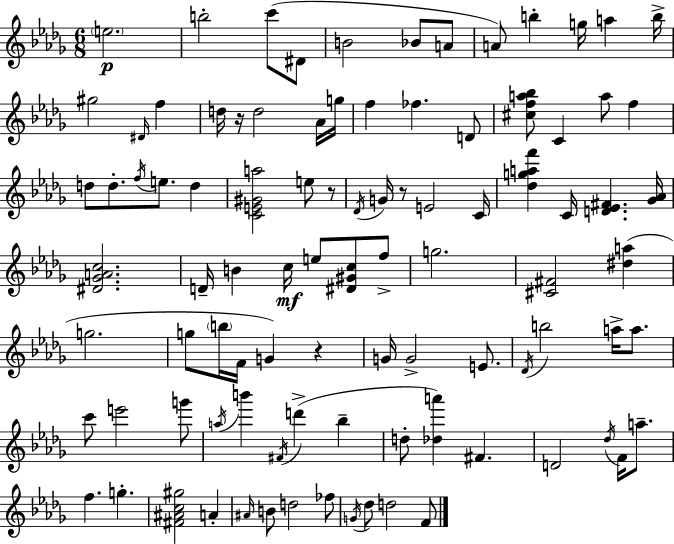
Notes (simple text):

E5/h. B5/h C6/e D#4/e B4/h Bb4/e A4/e A4/e B5/q G5/s A5/q B5/s G#5/h {D#4/s} F5/q D5/s R/s D5/h Ab4/s G5/s F5/q Fb5/q. D4/e [C#5,F5,A5,Bb5]/e C4/q A5/e F5/q D5/e D5/e. {F5/s} E5/e. D5/q [C4,E4,G#4,A5]/h E5/e R/e {Db4/s} G4/s R/e E4/h C4/s [Db5,G5,A5,F6]/q C4/s [D4,Eb4,F#4]/q. [Gb4,Ab4]/s [D#4,Gb4,A4,C5]/h. D4/s B4/q C5/s E5/e [D#4,G#4,C5]/e F5/e G5/h. [C#4,F#4]/h [D#5,A5]/q G5/h. G5/e B5/s F4/s G4/q R/q G4/s G4/h E4/e. {Db4/s} B5/h A5/s A5/e. C6/e E6/h G6/e {A5/s} B6/q {F#4/s} D6/q Bb5/q D5/e [Db5,A6]/q F#4/q. D4/h {Db5/s} F4/s A5/e. F5/q. G5/q. [F#4,A#4,C5,G#5]/h A4/q {A#4/s} B4/e D5/h Fb5/e {G4/s} Db5/e D5/h F4/e